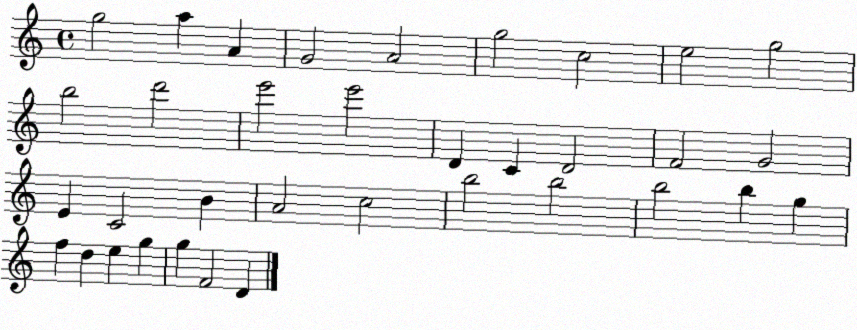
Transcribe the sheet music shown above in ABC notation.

X:1
T:
M:C
L:1/8
K:C
g4 a2 A2 | G4 A4 | g4 c4 | e4 g4 |
b4 d'4 | e'4 e'4 | D2 C2 D4 | F4 G4 |
E2 C4 B2 | A4 c4 | b4 b4 | b4 b2 g2 |
f2 d2 e2 g2 | g2 F4 D2 |]